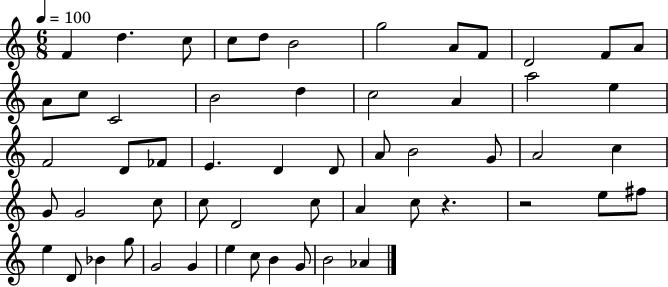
{
  \clef treble
  \numericTimeSignature
  \time 6/8
  \key c \major
  \tempo 4 = 100
  f'4 d''4. c''8 | c''8 d''8 b'2 | g''2 a'8 f'8 | d'2 f'8 a'8 | \break a'8 c''8 c'2 | b'2 d''4 | c''2 a'4 | a''2 e''4 | \break f'2 d'8 fes'8 | e'4. d'4 d'8 | a'8 b'2 g'8 | a'2 c''4 | \break g'8 g'2 c''8 | c''8 d'2 c''8 | a'4 c''8 r4. | r2 e''8 fis''8 | \break e''4 d'8 bes'4 g''8 | g'2 g'4 | e''4 c''8 b'4 g'8 | b'2 aes'4 | \break \bar "|."
}